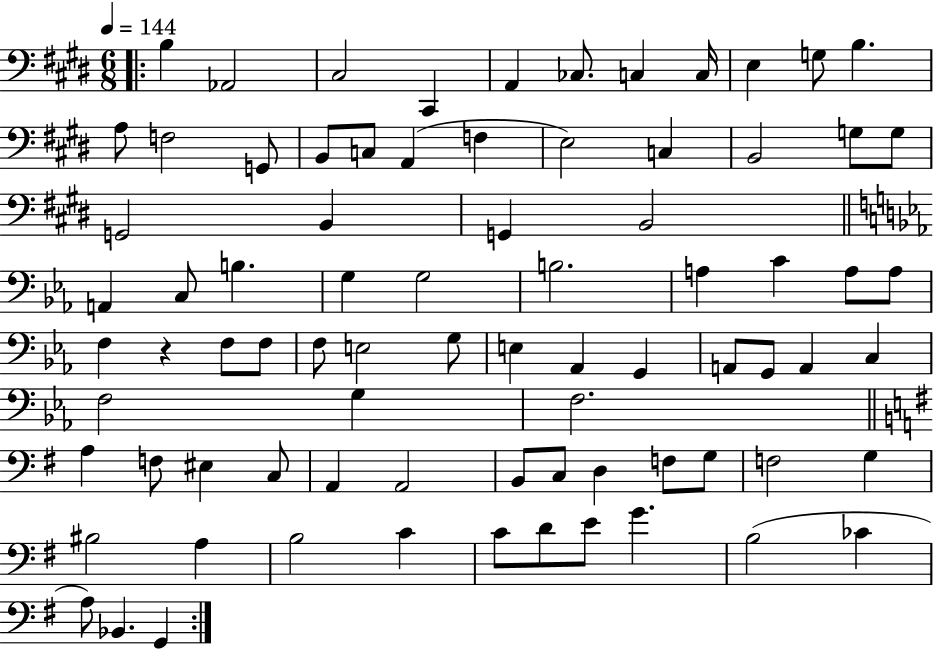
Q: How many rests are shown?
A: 1